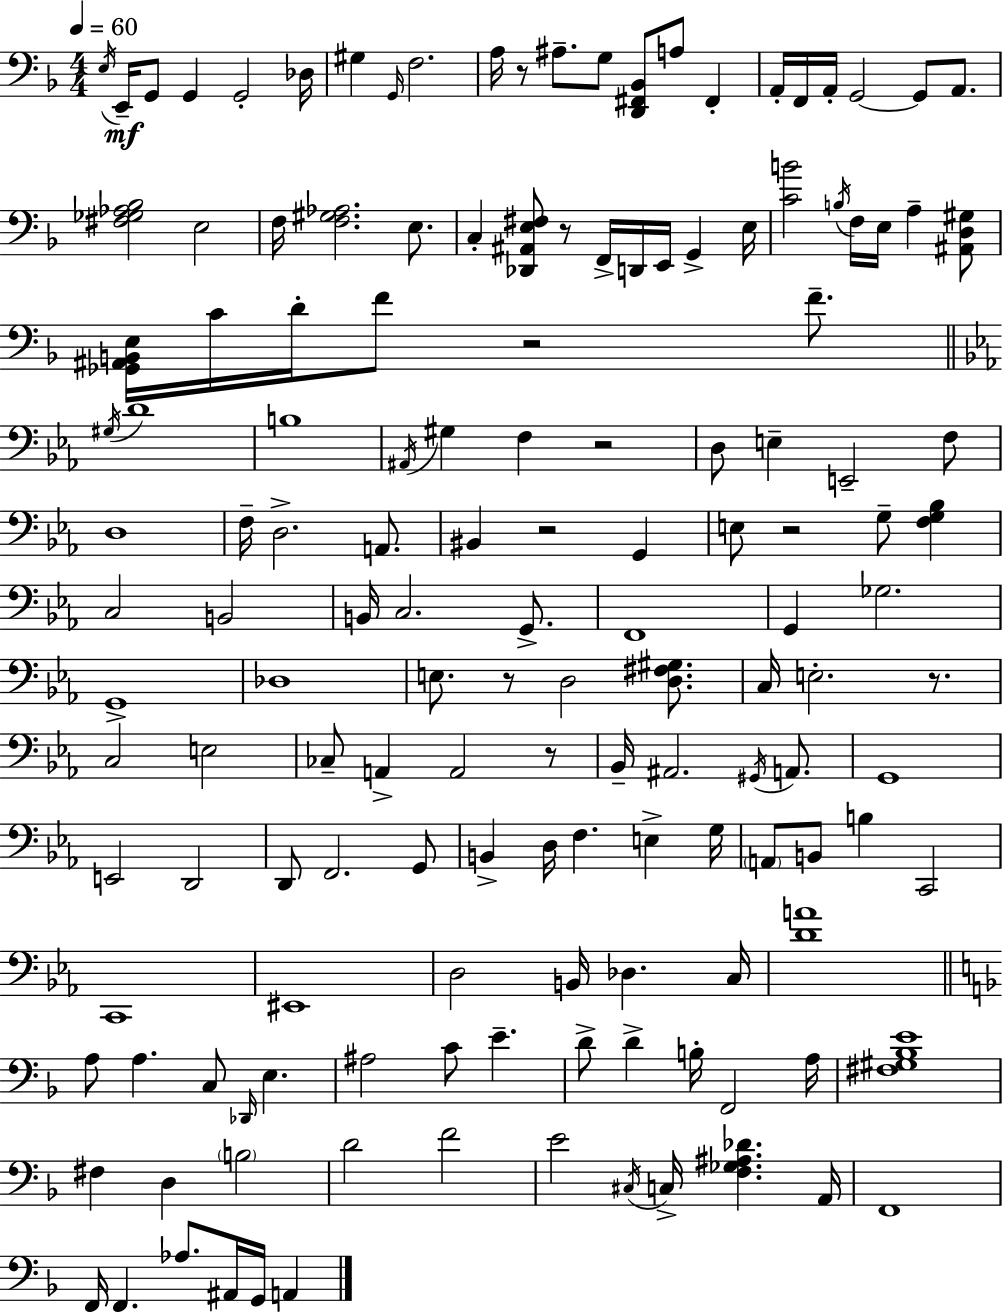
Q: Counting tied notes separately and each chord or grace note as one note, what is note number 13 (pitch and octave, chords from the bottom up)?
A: [D2,F#2,Bb2]